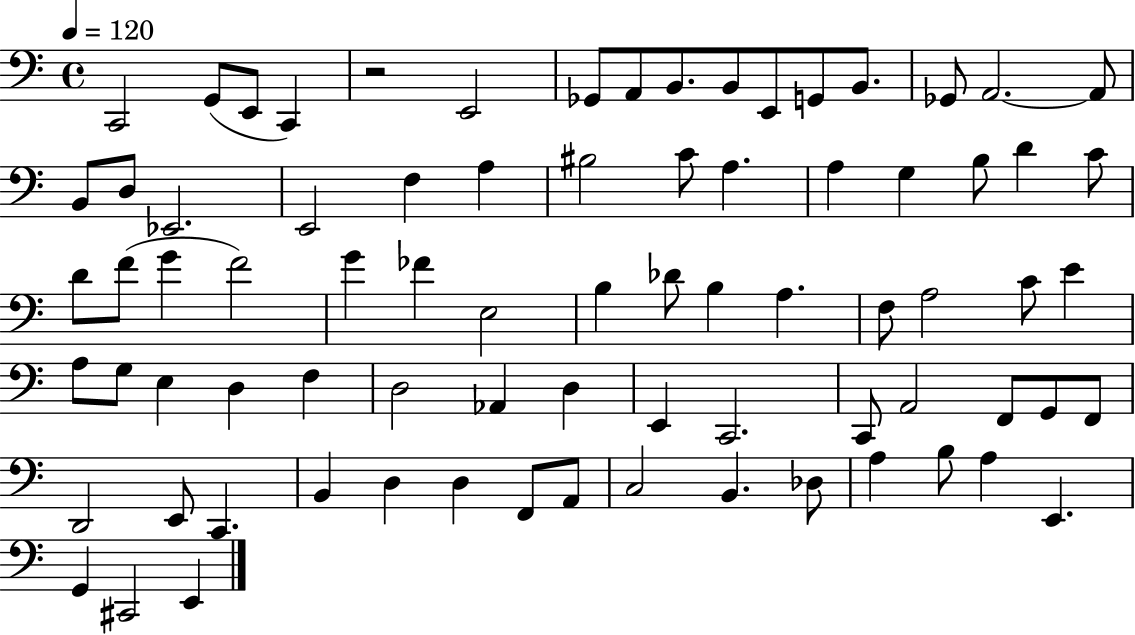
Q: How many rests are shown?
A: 1